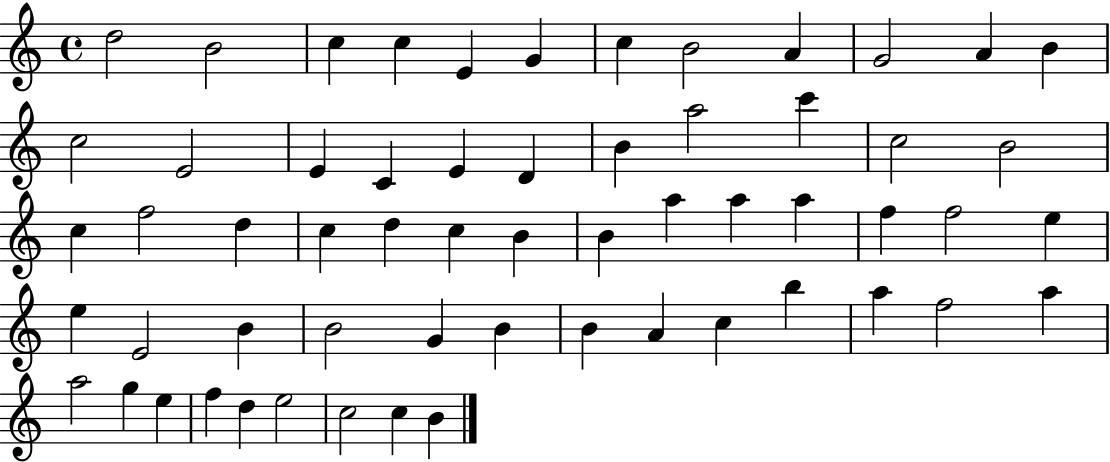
{
  \clef treble
  \time 4/4
  \defaultTimeSignature
  \key c \major
  d''2 b'2 | c''4 c''4 e'4 g'4 | c''4 b'2 a'4 | g'2 a'4 b'4 | \break c''2 e'2 | e'4 c'4 e'4 d'4 | b'4 a''2 c'''4 | c''2 b'2 | \break c''4 f''2 d''4 | c''4 d''4 c''4 b'4 | b'4 a''4 a''4 a''4 | f''4 f''2 e''4 | \break e''4 e'2 b'4 | b'2 g'4 b'4 | b'4 a'4 c''4 b''4 | a''4 f''2 a''4 | \break a''2 g''4 e''4 | f''4 d''4 e''2 | c''2 c''4 b'4 | \bar "|."
}